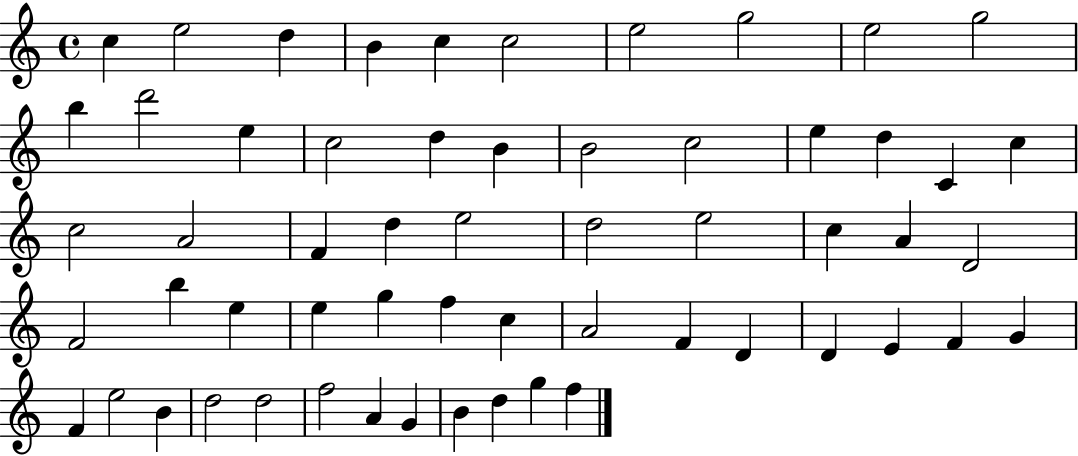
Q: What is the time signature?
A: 4/4